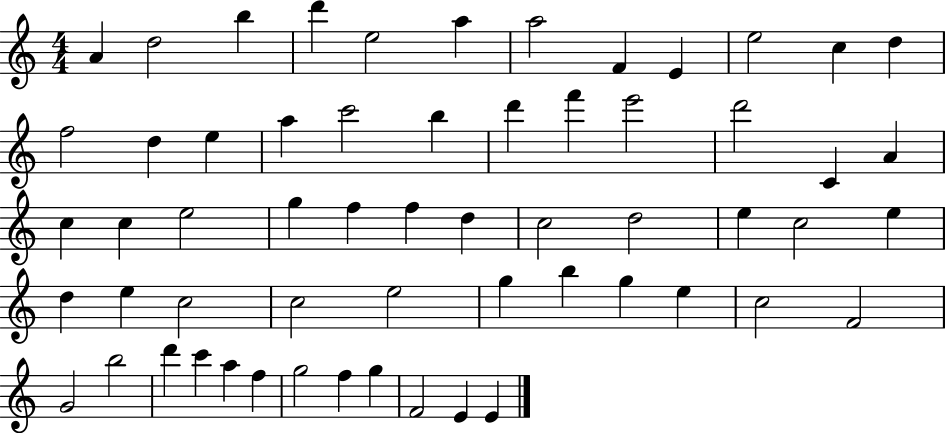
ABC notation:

X:1
T:
M:4/4
L:1/8
K:C
A2 d4 b2 | d'2 e4 a2 | a4 F2 E2 | e4 c2 d2 |
f4 d2 e2 | a2 c'4 b2 | d'2 f'2 e'4 | d'4 C2 A2 |
c2 c2 e4 | g2 f2 f2 d2 | c4 d4 | e2 c4 e2 |
d2 e2 c4 | c4 e4 | g2 b2 g2 e2 | c4 F4 |
G4 b4 | d'2 c'2 a2 f2 | g4 f2 g2 | F4 E2 E2 |]